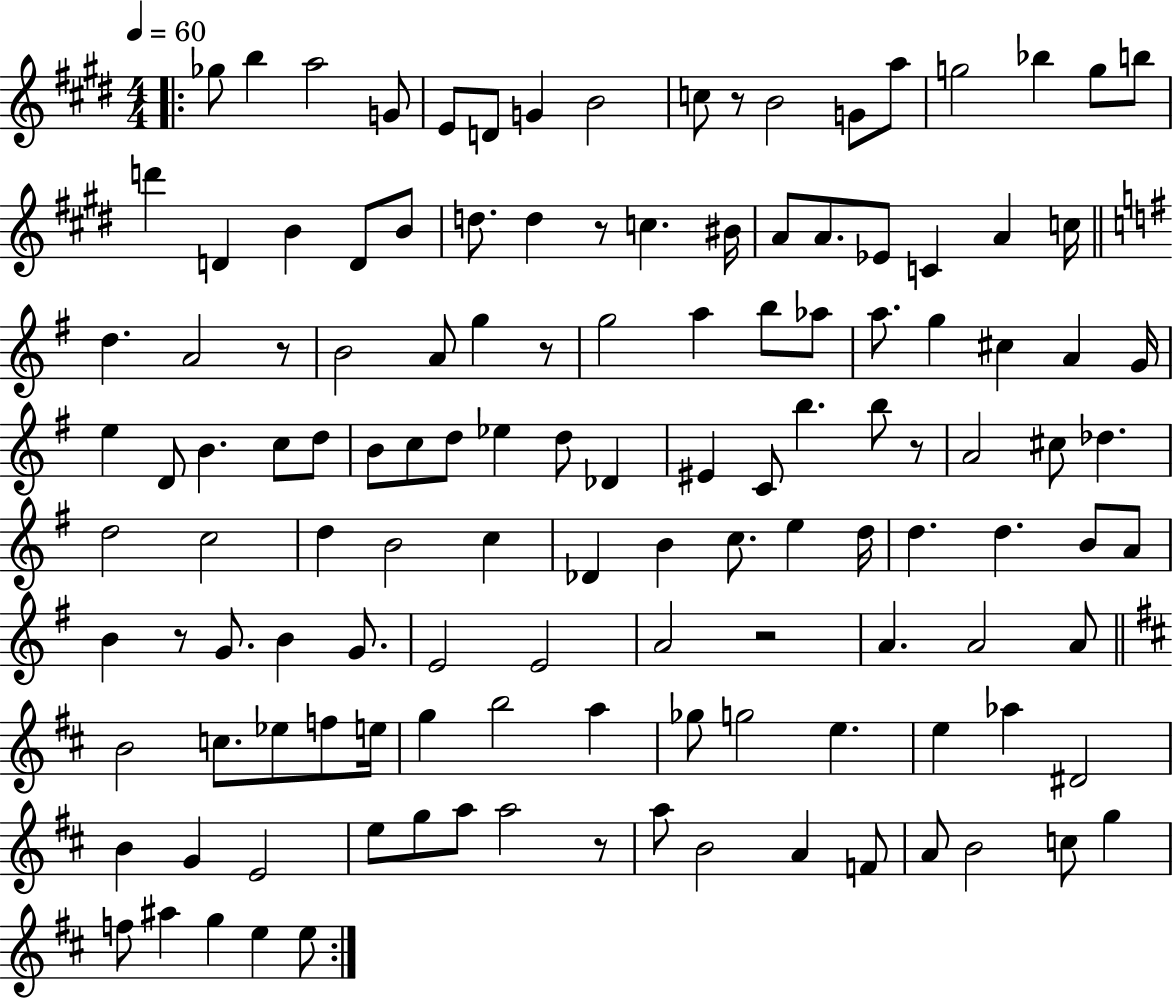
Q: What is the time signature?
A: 4/4